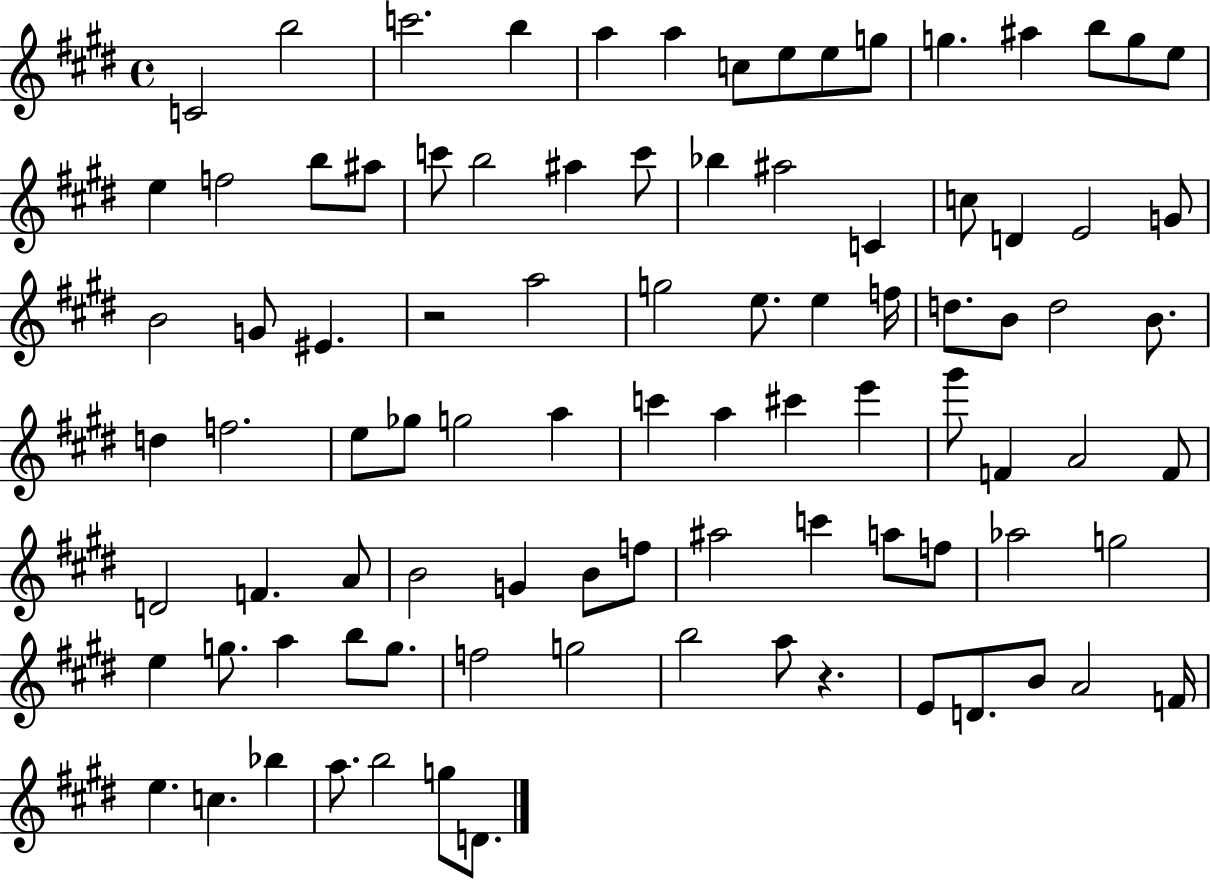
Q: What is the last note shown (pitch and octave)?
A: D4